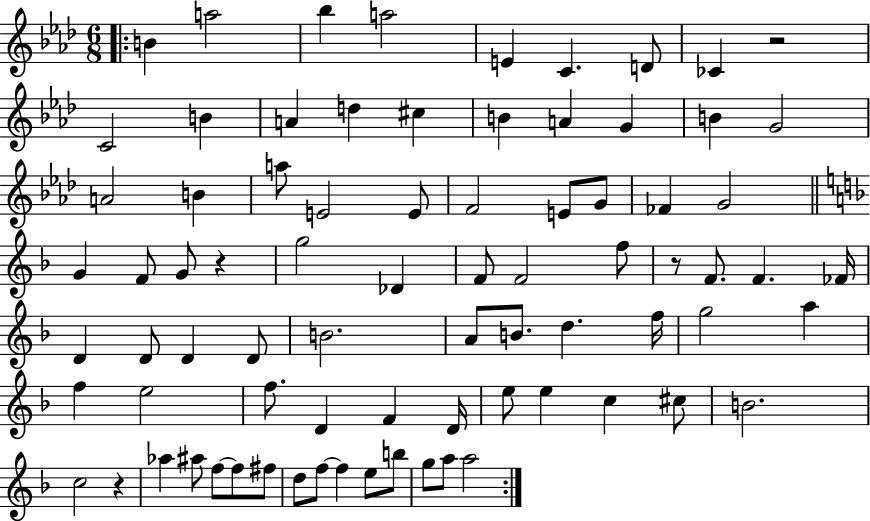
{
  \clef treble
  \numericTimeSignature
  \time 6/8
  \key aes \major
  \repeat volta 2 { \bar ".|:" b'4 a''2 | bes''4 a''2 | e'4 c'4. d'8 | ces'4 r2 | \break c'2 b'4 | a'4 d''4 cis''4 | b'4 a'4 g'4 | b'4 g'2 | \break a'2 b'4 | a''8 e'2 e'8 | f'2 e'8 g'8 | fes'4 g'2 | \break \bar "||" \break \key d \minor g'4 f'8 g'8 r4 | g''2 des'4 | f'8 f'2 f''8 | r8 f'8. f'4. fes'16 | \break d'4 d'8 d'4 d'8 | b'2. | a'8 b'8. d''4. f''16 | g''2 a''4 | \break f''4 e''2 | f''8. d'4 f'4 d'16 | e''8 e''4 c''4 cis''8 | b'2. | \break c''2 r4 | aes''4 ais''8 f''8~ f''8 fis''8 | d''8 f''8~ f''4 e''8 b''8 | g''8 a''8 a''2 | \break }
}